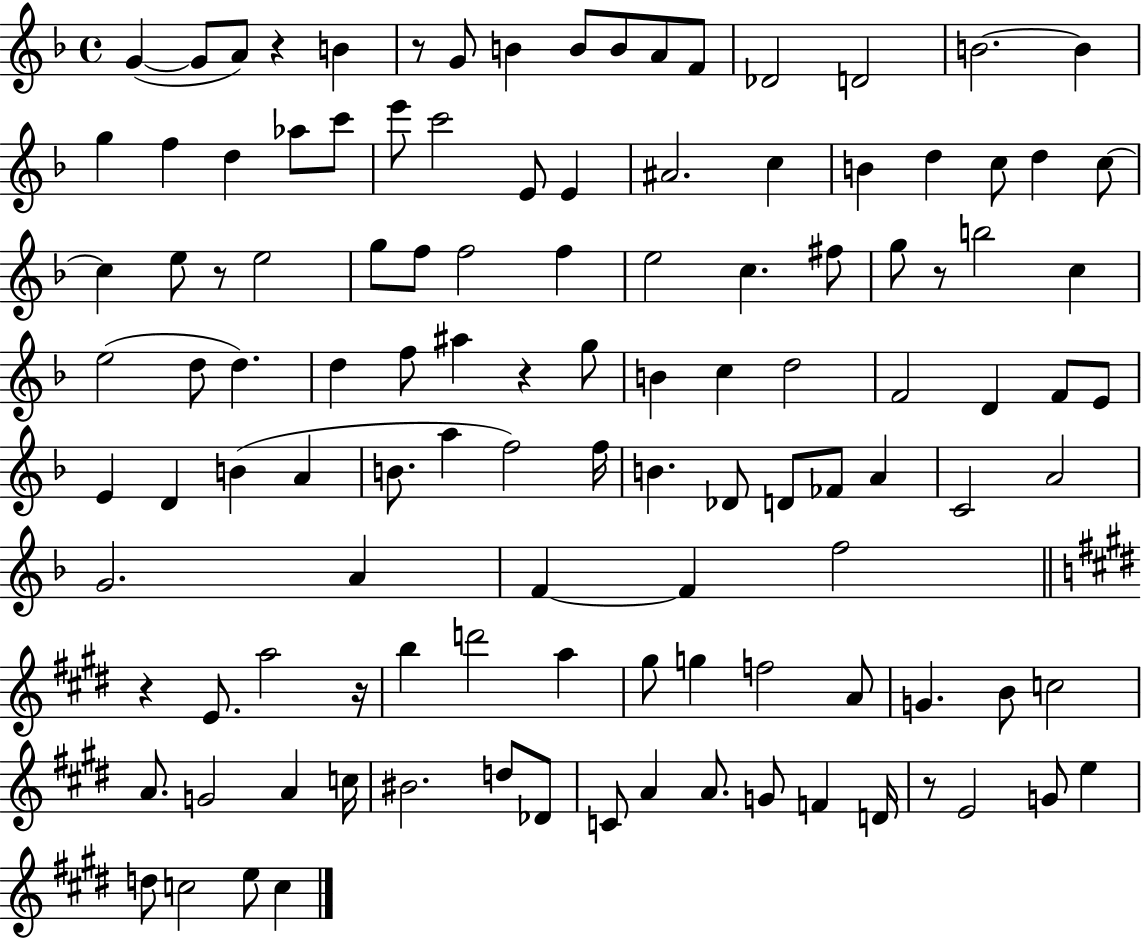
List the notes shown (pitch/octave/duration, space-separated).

G4/q G4/e A4/e R/q B4/q R/e G4/e B4/q B4/e B4/e A4/e F4/e Db4/h D4/h B4/h. B4/q G5/q F5/q D5/q Ab5/e C6/e E6/e C6/h E4/e E4/q A#4/h. C5/q B4/q D5/q C5/e D5/q C5/e C5/q E5/e R/e E5/h G5/e F5/e F5/h F5/q E5/h C5/q. F#5/e G5/e R/e B5/h C5/q E5/h D5/e D5/q. D5/q F5/e A#5/q R/q G5/e B4/q C5/q D5/h F4/h D4/q F4/e E4/e E4/q D4/q B4/q A4/q B4/e. A5/q F5/h F5/s B4/q. Db4/e D4/e Fb4/e A4/q C4/h A4/h G4/h. A4/q F4/q F4/q F5/h R/q E4/e. A5/h R/s B5/q D6/h A5/q G#5/e G5/q F5/h A4/e G4/q. B4/e C5/h A4/e. G4/h A4/q C5/s B#4/h. D5/e Db4/e C4/e A4/q A4/e. G4/e F4/q D4/s R/e E4/h G4/e E5/q D5/e C5/h E5/e C5/q